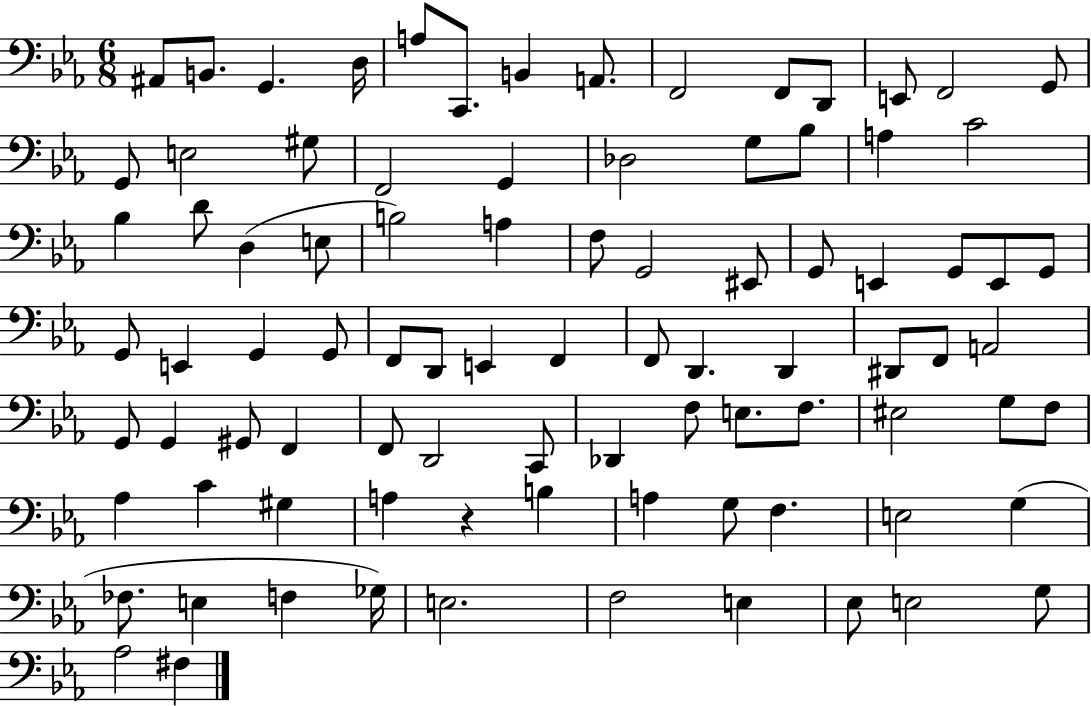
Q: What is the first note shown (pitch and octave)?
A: A#2